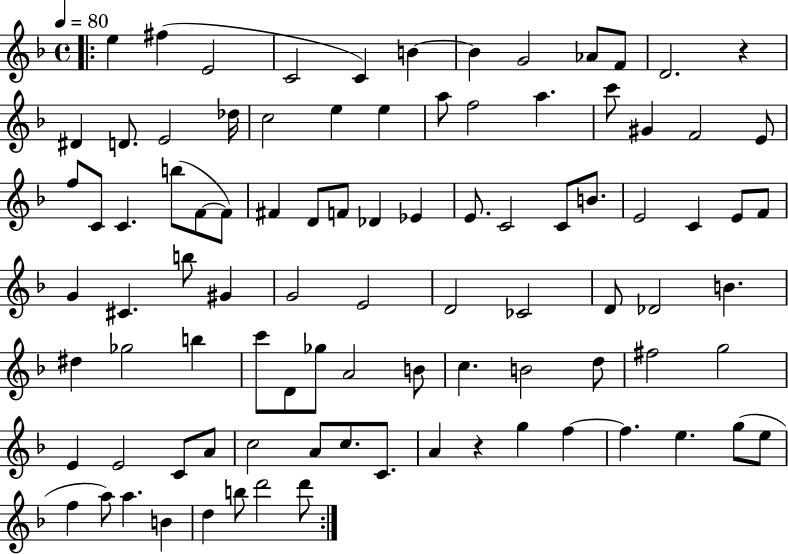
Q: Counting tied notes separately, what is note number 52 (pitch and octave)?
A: Cb4